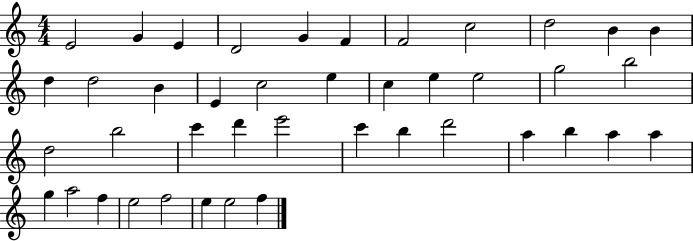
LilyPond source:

{
  \clef treble
  \numericTimeSignature
  \time 4/4
  \key c \major
  e'2 g'4 e'4 | d'2 g'4 f'4 | f'2 c''2 | d''2 b'4 b'4 | \break d''4 d''2 b'4 | e'4 c''2 e''4 | c''4 e''4 e''2 | g''2 b''2 | \break d''2 b''2 | c'''4 d'''4 e'''2 | c'''4 b''4 d'''2 | a''4 b''4 a''4 a''4 | \break g''4 a''2 f''4 | e''2 f''2 | e''4 e''2 f''4 | \bar "|."
}